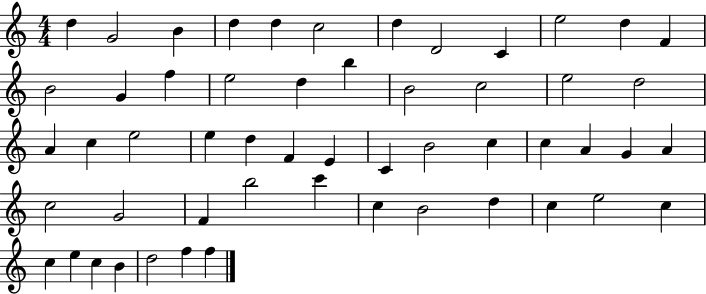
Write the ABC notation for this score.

X:1
T:
M:4/4
L:1/8
K:C
d2 G4 B2 | d2 d2 c4 | d2 D4 C2 | e4 d2 F2 |
B4 G2 f2 | e4 d2 b2 | B4 c4 | e4 d4 |
A2 c2 e4 | e2 d2 F2 E2 | C2 B4 c2 | c2 A2 G2 A2 |
c4 G4 | F2 b4 c'2 | c2 B4 d2 | c2 e4 c2 |
c2 e2 c2 B2 | d4 f2 f2 |]